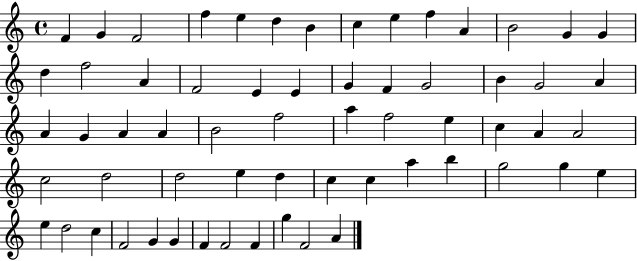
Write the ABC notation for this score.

X:1
T:
M:C
L:1/8
K:C
F2 G2 F4 | f2 e2 d2 B2 | c2 e2 f2 A2 | B4 G2 G2 |
d2 f4 A2 | F4 E2 E2 | G2 F2 G4 | B2 G4 A2 |
A2 G2 A2 A2 | B4 f4 | a2 f4 e2 | c2 A2 A4 |
c4 d4 | d4 e2 d2 | c2 c2 a2 b2 | g4 g2 e2 |
e2 d4 c2 | F4 G2 G2 | F2 F4 F2 | g2 F4 A2 |]